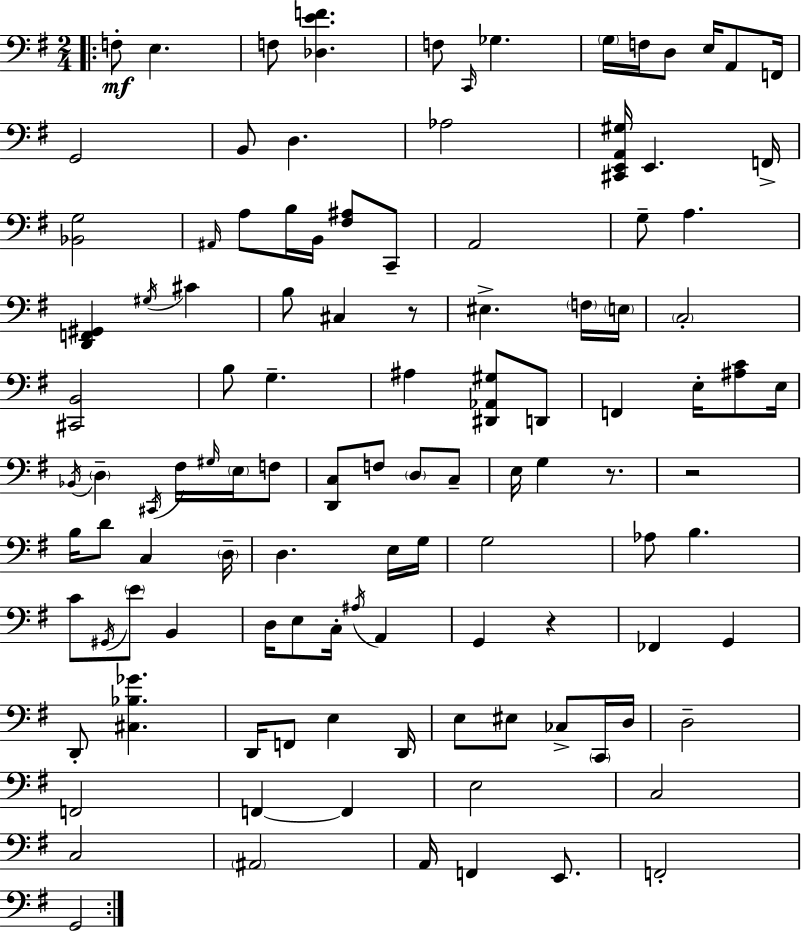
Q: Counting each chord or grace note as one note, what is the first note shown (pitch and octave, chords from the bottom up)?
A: F3